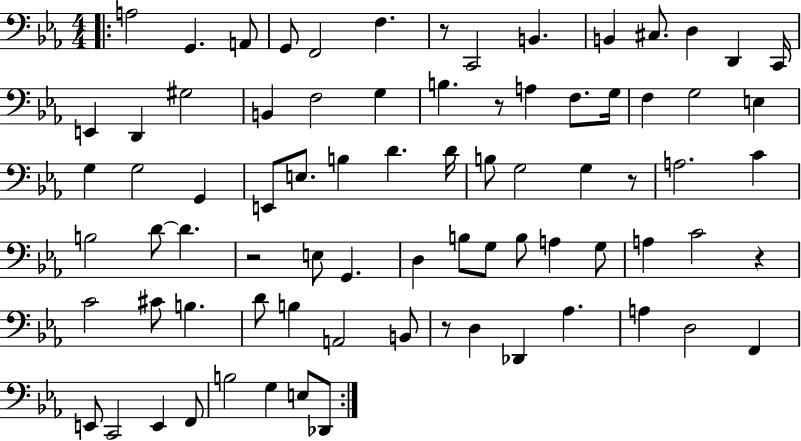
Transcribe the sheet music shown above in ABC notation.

X:1
T:
M:4/4
L:1/8
K:Eb clef=bass
|: =A,4 G,,3 =A,, | G,, F,,4 F,3 | z C,,4 =B,,3 | =B,,2 ^C,3/2 D,2 D,,2 =C,,/2 |
=E,,2 D,,2 ^G,4 | =B,,2 F,4 G,2 | =B,3 z =A,2 F,3/2 G,/2 | F,2 G,4 =E,2 |
G,2 G,4 G,,2 | =E,, =E,3/2 =B,2 D3 D/2 | =B, G,4 G,2 z | =A,6 C2 |
=B,4 D- D3 | z4 =E, G,,3 | D,2 =B, G, =B, =A,2 G, | =A,2 C4 z2 |
C4 ^C =B,3 | D =B,2 =A,,4 =B,, | z D,2 _D,,2 A,3 | =A,2 D,4 F,,2 |
=E,, C,,4 =E,,2 F,, | =B,4 G,2 =E, _D,, :|